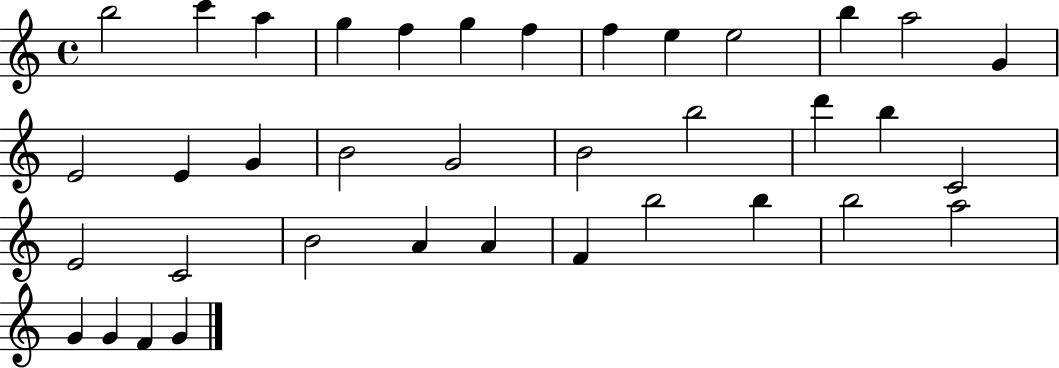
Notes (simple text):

B5/h C6/q A5/q G5/q F5/q G5/q F5/q F5/q E5/q E5/h B5/q A5/h G4/q E4/h E4/q G4/q B4/h G4/h B4/h B5/h D6/q B5/q C4/h E4/h C4/h B4/h A4/q A4/q F4/q B5/h B5/q B5/h A5/h G4/q G4/q F4/q G4/q